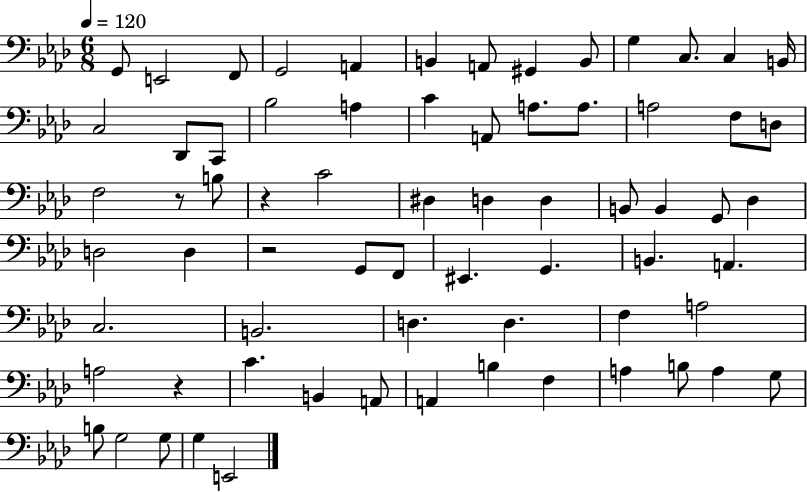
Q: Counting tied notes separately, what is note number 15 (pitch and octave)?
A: Db2